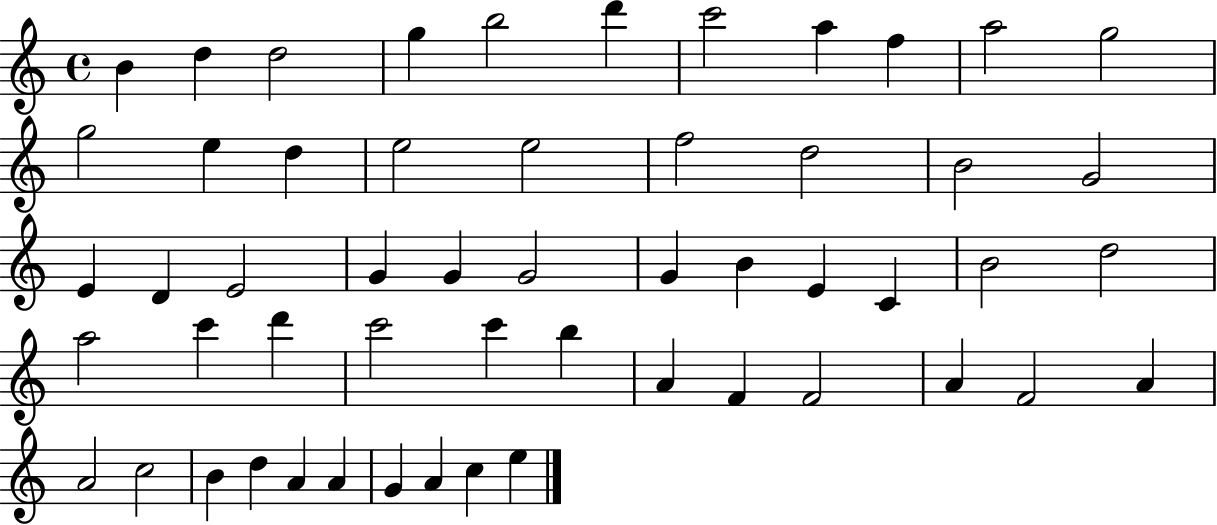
X:1
T:
M:C
L:1/8
K:C
B2 d2 d4 | g2 b4 d'2 | c'4 a2 f2 | a4 g4 |
g4 e2 d2 | e4 e4 | f4 d4 | B4 G4 |
E2 D2 E4 | G2 G2 G4 | G2 B2 E2 C2 | B4 d4 |
a4 c'2 d'2 | c'4 c'2 b2 | A2 F2 F4 | A2 F4 A2 |
A4 c4 | B2 d2 A2 A2 | G2 A2 c2 e2 |]